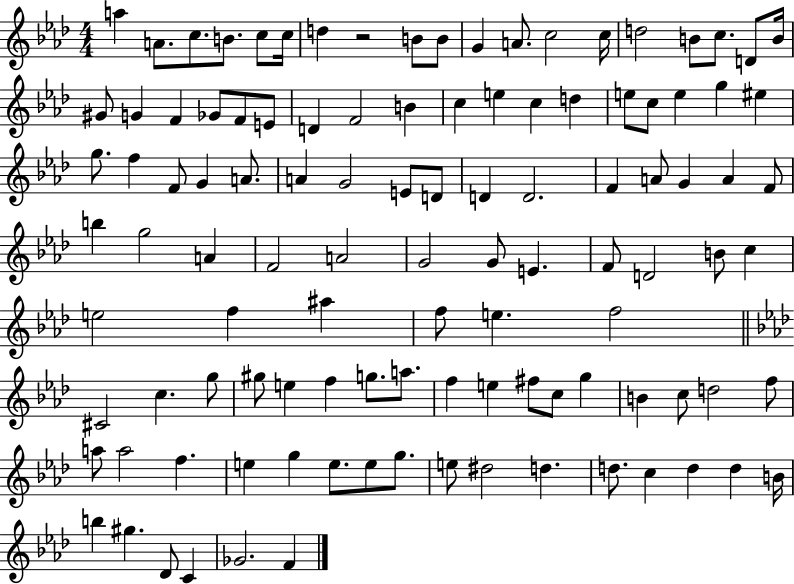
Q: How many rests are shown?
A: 1